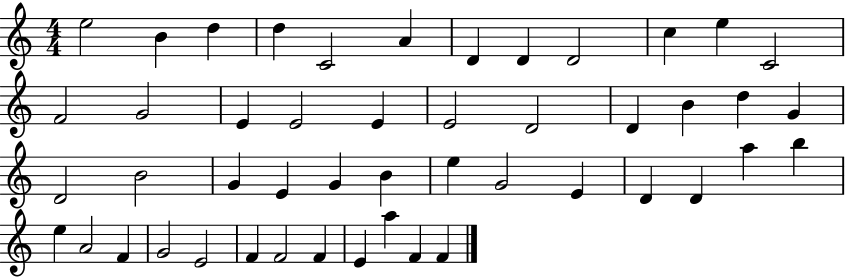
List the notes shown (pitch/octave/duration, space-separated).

E5/h B4/q D5/q D5/q C4/h A4/q D4/q D4/q D4/h C5/q E5/q C4/h F4/h G4/h E4/q E4/h E4/q E4/h D4/h D4/q B4/q D5/q G4/q D4/h B4/h G4/q E4/q G4/q B4/q E5/q G4/h E4/q D4/q D4/q A5/q B5/q E5/q A4/h F4/q G4/h E4/h F4/q F4/h F4/q E4/q A5/q F4/q F4/q